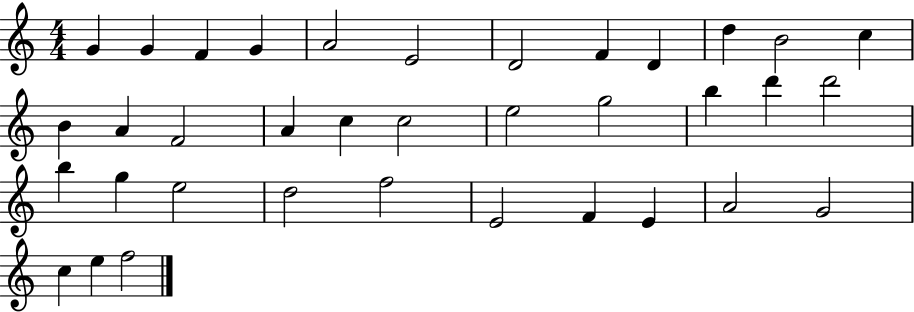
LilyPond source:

{
  \clef treble
  \numericTimeSignature
  \time 4/4
  \key c \major
  g'4 g'4 f'4 g'4 | a'2 e'2 | d'2 f'4 d'4 | d''4 b'2 c''4 | \break b'4 a'4 f'2 | a'4 c''4 c''2 | e''2 g''2 | b''4 d'''4 d'''2 | \break b''4 g''4 e''2 | d''2 f''2 | e'2 f'4 e'4 | a'2 g'2 | \break c''4 e''4 f''2 | \bar "|."
}